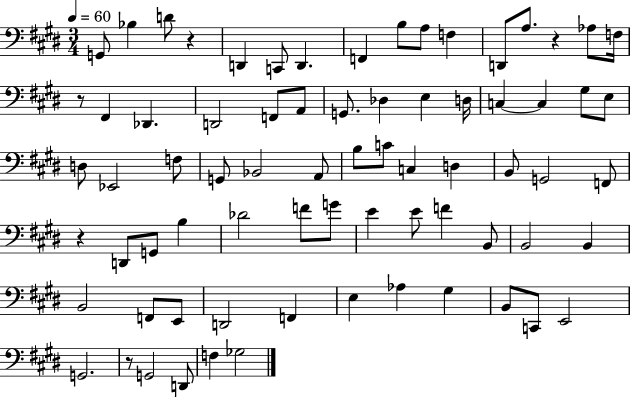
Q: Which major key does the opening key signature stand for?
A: E major